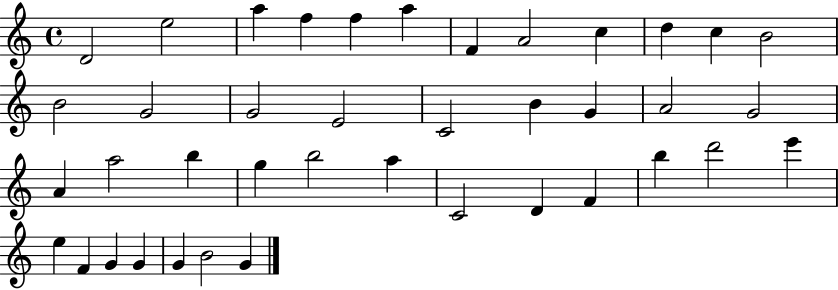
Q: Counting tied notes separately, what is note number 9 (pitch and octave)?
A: C5